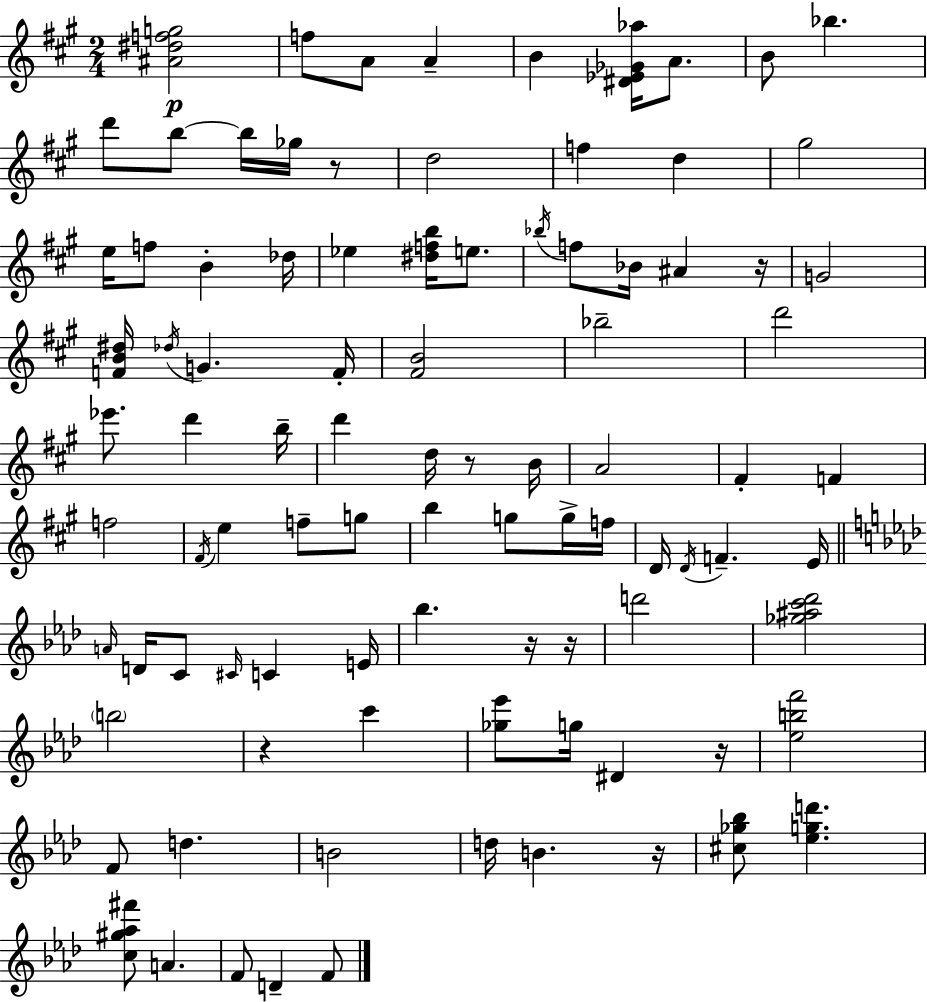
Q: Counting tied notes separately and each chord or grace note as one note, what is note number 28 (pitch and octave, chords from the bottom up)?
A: A#4